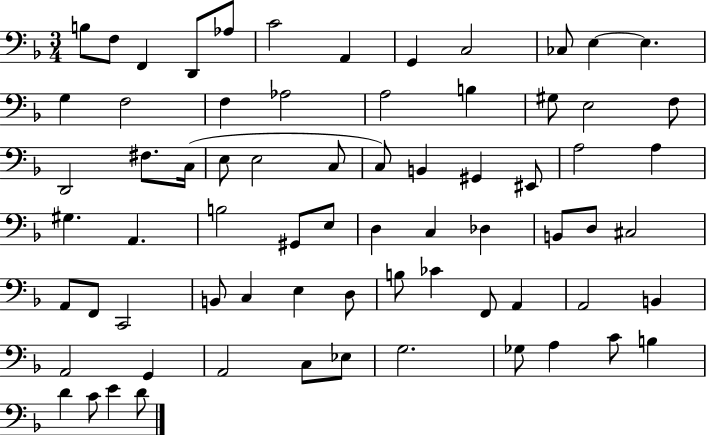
{
  \clef bass
  \numericTimeSignature
  \time 3/4
  \key f \major
  b8 f8 f,4 d,8 aes8 | c'2 a,4 | g,4 c2 | ces8 e4~ e4. | \break g4 f2 | f4 aes2 | a2 b4 | gis8 e2 f8 | \break d,2 fis8. c16( | e8 e2 c8 | c8) b,4 gis,4 eis,8 | a2 a4 | \break gis4. a,4. | b2 gis,8 e8 | d4 c4 des4 | b,8 d8 cis2 | \break a,8 f,8 c,2 | b,8 c4 e4 d8 | b8 ces'4 f,8 a,4 | a,2 b,4 | \break a,2 g,4 | a,2 c8 ees8 | g2. | ges8 a4 c'8 b4 | \break d'4 c'8 e'4 d'8 | \bar "|."
}